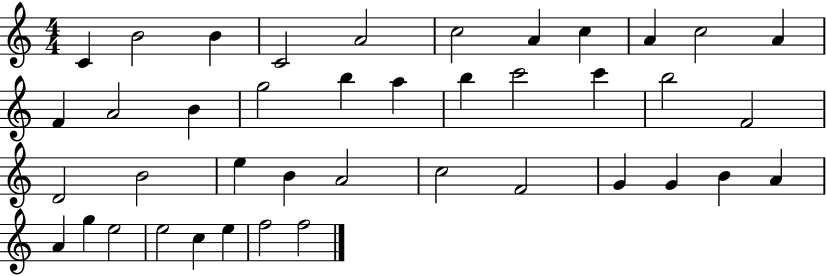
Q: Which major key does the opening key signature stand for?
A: C major